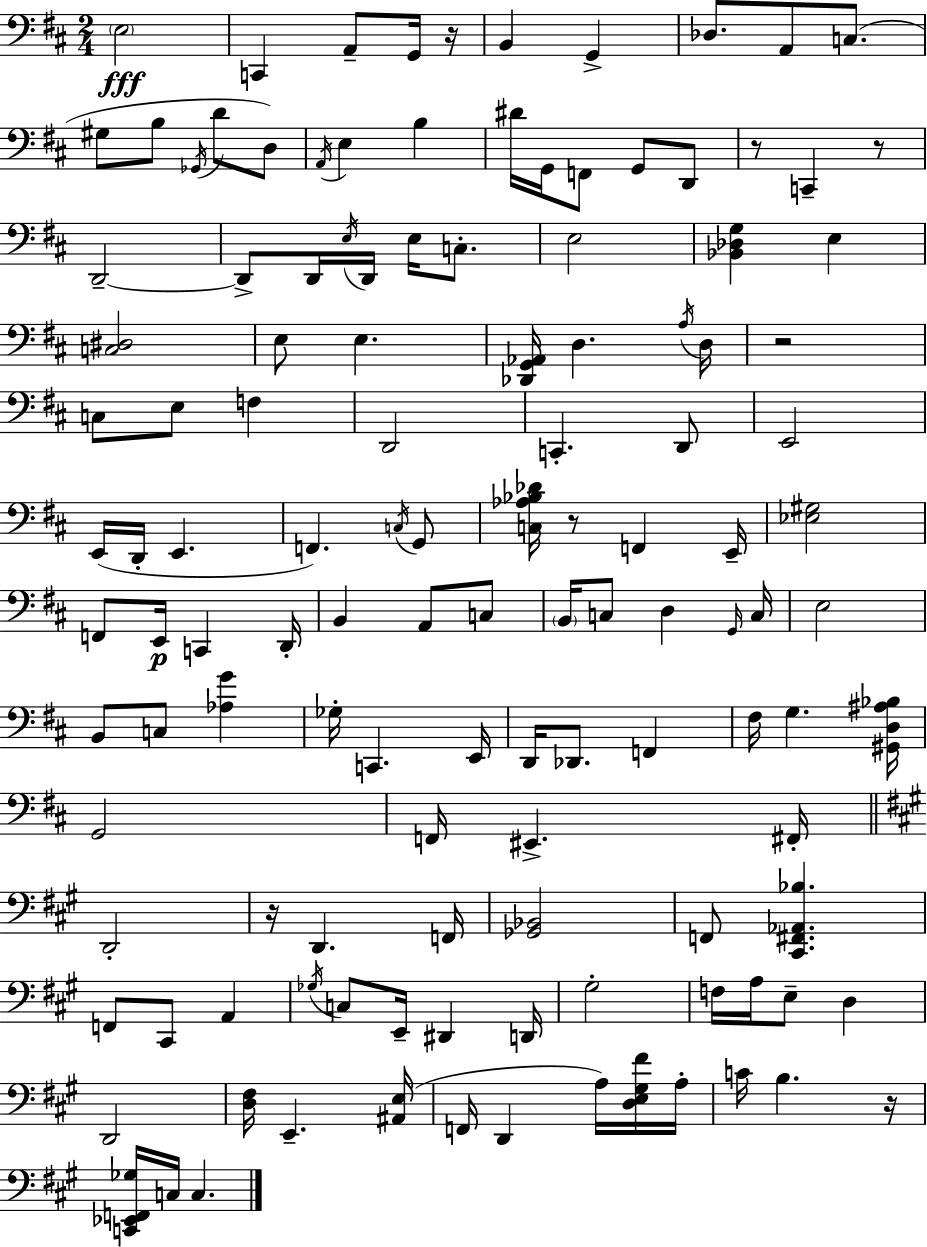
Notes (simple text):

E3/h C2/q A2/e G2/s R/s B2/q G2/q Db3/e. A2/e C3/e. G#3/e B3/e {Gb2/s} D4/e D3/e {A2/s} E3/q B3/q D#4/s G2/s F2/e G2/e D2/e R/e C2/q R/e D2/h D2/e D2/s {E3/s} D2/s E3/s C3/e. E3/h [Bb2,Db3,G3]/q E3/q [C3,D#3]/h E3/e E3/q. [Db2,G2,Ab2]/s D3/q. {A3/s} D3/s R/h C3/e E3/e F3/q D2/h C2/q. D2/e E2/h E2/s D2/s E2/q. F2/q. {C3/s} G2/e [C3,Ab3,Bb3,Db4]/s R/e F2/q E2/s [Eb3,G#3]/h F2/e E2/s C2/q D2/s B2/q A2/e C3/e B2/s C3/e D3/q {G2/s} C3/s E3/h B2/e C3/e [Ab3,G4]/q Gb3/s C2/q. E2/s D2/s Db2/e. F2/q F#3/s G3/q. [G#2,D3,A#3,Bb3]/s G2/h F2/s E#2/q. F#2/s D2/h R/s D2/q. F2/s [Gb2,Bb2]/h F2/e [C#2,F#2,Ab2,Bb3]/q. F2/e C#2/e A2/q {Gb3/s} C3/e E2/s D#2/q D2/s G#3/h F3/s A3/s E3/e D3/q D2/h [D3,F#3]/s E2/q. [A#2,E3]/s F2/s D2/q A3/s [D3,E3,G#3,F#4]/s A3/s C4/s B3/q. R/s [C2,Eb2,F2,Gb3]/s C3/s C3/q.